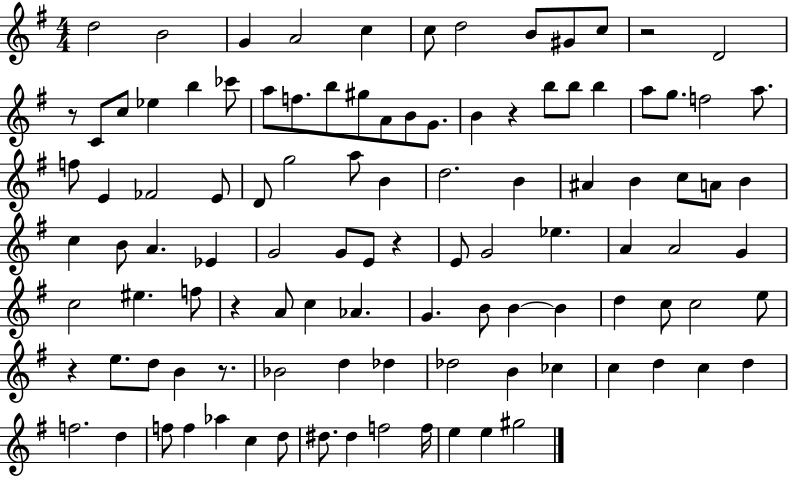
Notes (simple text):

D5/h B4/h G4/q A4/h C5/q C5/e D5/h B4/e G#4/e C5/e R/h D4/h R/e C4/e C5/e Eb5/q B5/q Cb6/e A5/e F5/e. B5/e G#5/e A4/e B4/e G4/e. B4/q R/q B5/e B5/e B5/q A5/e G5/e. F5/h A5/e. F5/e E4/q Fb4/h E4/e D4/e G5/h A5/e B4/q D5/h. B4/q A#4/q B4/q C5/e A4/e B4/q C5/q B4/e A4/q. Eb4/q G4/h G4/e E4/e R/q E4/e G4/h Eb5/q. A4/q A4/h G4/q C5/h E#5/q. F5/e R/q A4/e C5/q Ab4/q. G4/q. B4/e B4/q B4/q D5/q C5/e C5/h E5/e R/q E5/e. D5/e B4/q R/e. Bb4/h D5/q Db5/q Db5/h B4/q Cb5/q C5/q D5/q C5/q D5/q F5/h. D5/q F5/e F5/q Ab5/q C5/q D5/e D#5/e. D#5/q F5/h F5/s E5/q E5/q G#5/h